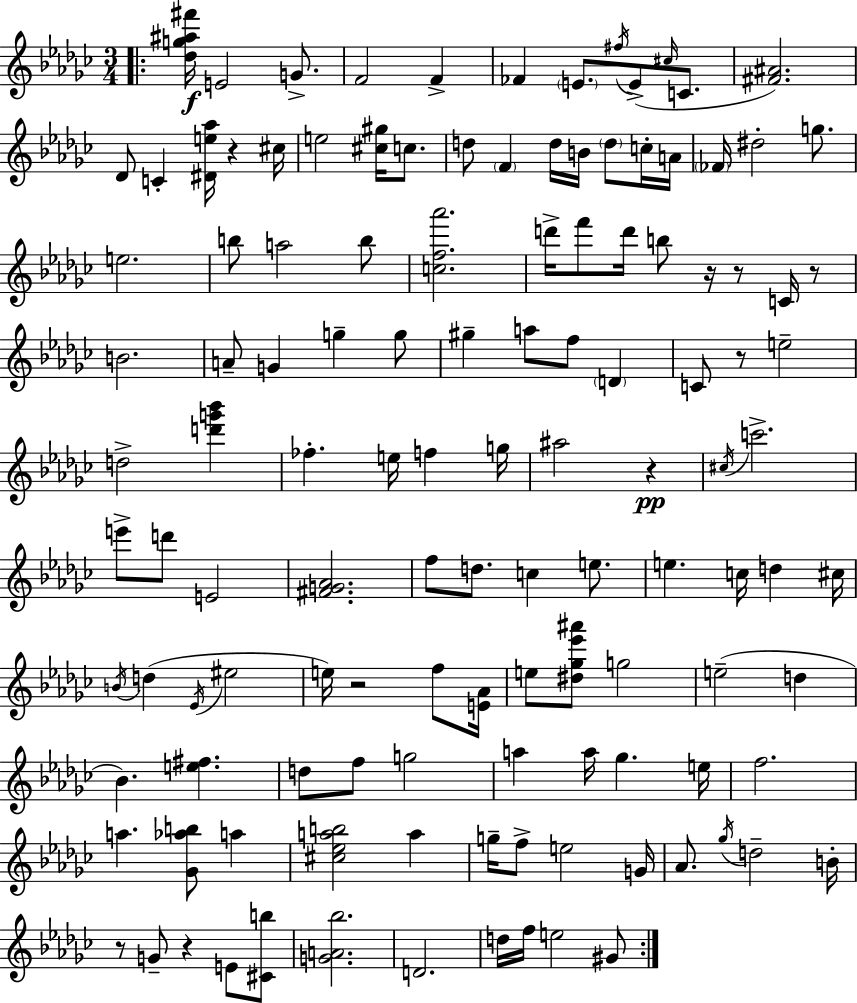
[Db5,G5,A#5,F#6]/s E4/h G4/e. F4/h F4/q Fb4/q E4/e. {F#5/s} E4/e {C#5/s} C4/e. [F#4,A#4]/h. Db4/e C4/q [D#4,E5,Ab5]/s R/q C#5/s E5/h [C#5,G#5]/s C5/e. D5/e F4/q D5/s B4/s D5/e C5/s A4/s Fb4/s D#5/h G5/e. E5/h. B5/e A5/h B5/e [C5,F5,Ab6]/h. D6/s F6/e D6/s B5/e R/s R/e C4/s R/e B4/h. A4/e G4/q G5/q G5/e G#5/q A5/e F5/e D4/q C4/e R/e E5/h D5/h [D6,G6,Bb6]/q Fb5/q. E5/s F5/q G5/s A#5/h R/q {C#5/s} C6/h. E6/e D6/e E4/h [F#4,G4,Ab4]/h. F5/e D5/e. C5/q E5/e. E5/q. C5/s D5/q C#5/s {B4/s} D5/q {Eb4/s} E#5/h E5/s R/h F5/e [E4,Ab4]/s E5/e [D#5,Gb5,Eb6,A#6]/e G5/h E5/h D5/q Bb4/q. [E5,F#5]/q. D5/e F5/e G5/h A5/q A5/s Gb5/q. E5/s F5/h. A5/q. [Gb4,Ab5,B5]/e A5/q [C#5,Eb5,A5,B5]/h A5/q G5/s F5/e E5/h G4/s Ab4/e. {Gb5/s} D5/h B4/s R/e G4/e R/q E4/e [C#4,B5]/e [G4,A4,Bb5]/h. D4/h. D5/s F5/s E5/h G#4/e